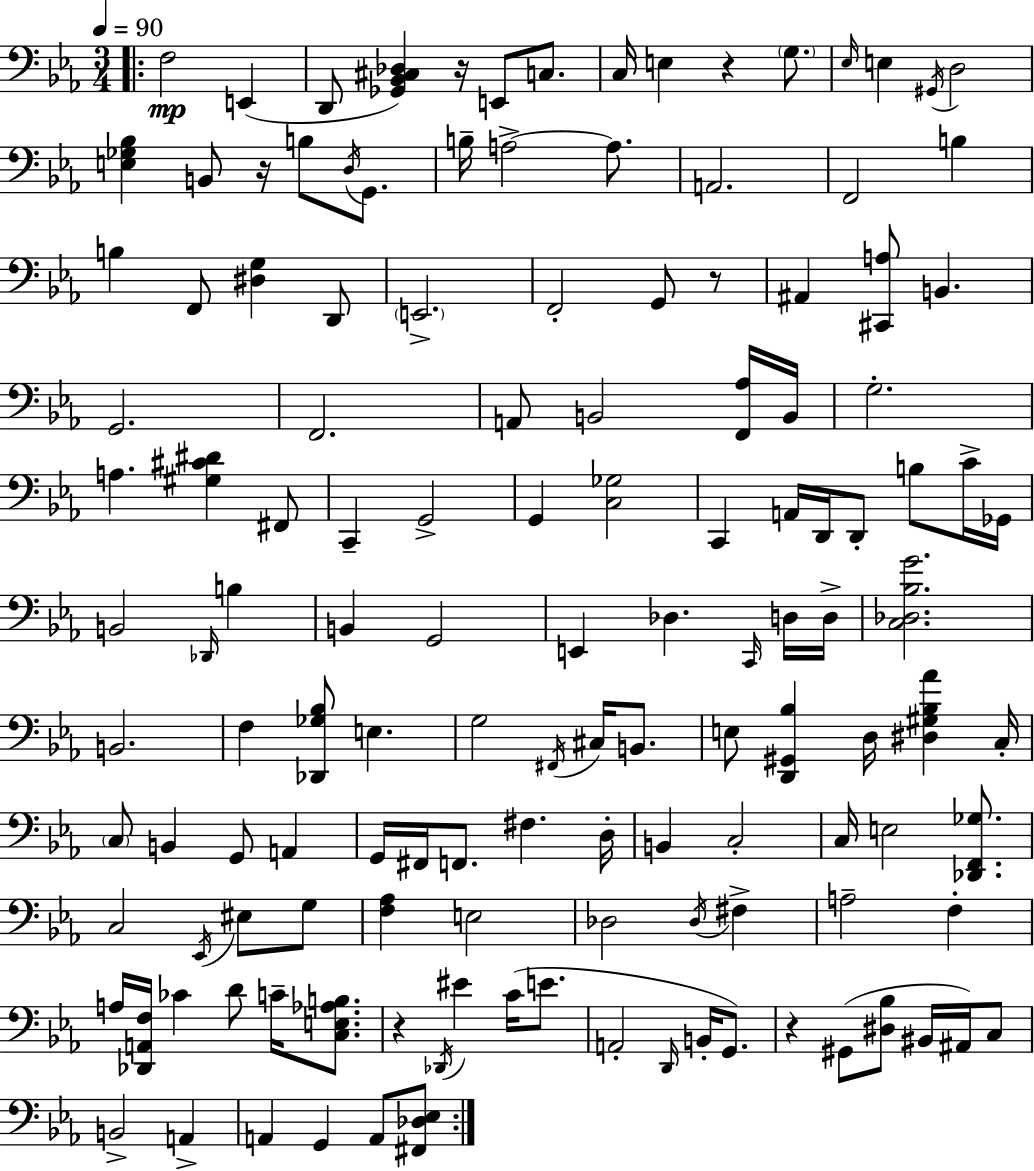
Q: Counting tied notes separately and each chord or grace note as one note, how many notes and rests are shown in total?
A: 135